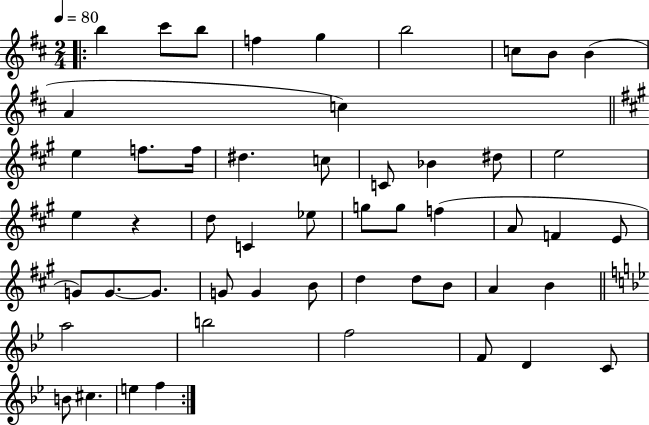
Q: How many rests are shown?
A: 1